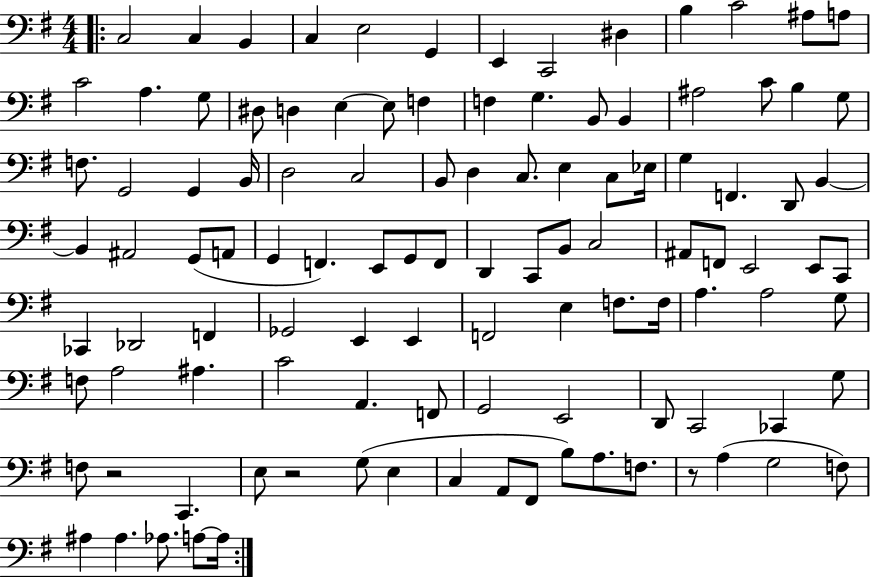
C3/h C3/q B2/q C3/q E3/h G2/q E2/q C2/h D#3/q B3/q C4/h A#3/e A3/e C4/h A3/q. G3/e D#3/e D3/q E3/q E3/e F3/q F3/q G3/q. B2/e B2/q A#3/h C4/e B3/q G3/e F3/e. G2/h G2/q B2/s D3/h C3/h B2/e D3/q C3/e. E3/q C3/e Eb3/s G3/q F2/q. D2/e B2/q B2/q A#2/h G2/e A2/e G2/q F2/q. E2/e G2/e F2/e D2/q C2/e B2/e C3/h A#2/e F2/e E2/h E2/e C2/e Cb2/q Db2/h F2/q Gb2/h E2/q E2/q F2/h E3/q F3/e. F3/s A3/q. A3/h G3/e F3/e A3/h A#3/q. C4/h A2/q. F2/e G2/h E2/h D2/e C2/h Cb2/q G3/e F3/e R/h C2/q. E3/e R/h G3/e E3/q C3/q A2/e F#2/e B3/e A3/e. F3/e. R/e A3/q G3/h F3/e A#3/q A#3/q. Ab3/e. A3/e A3/s